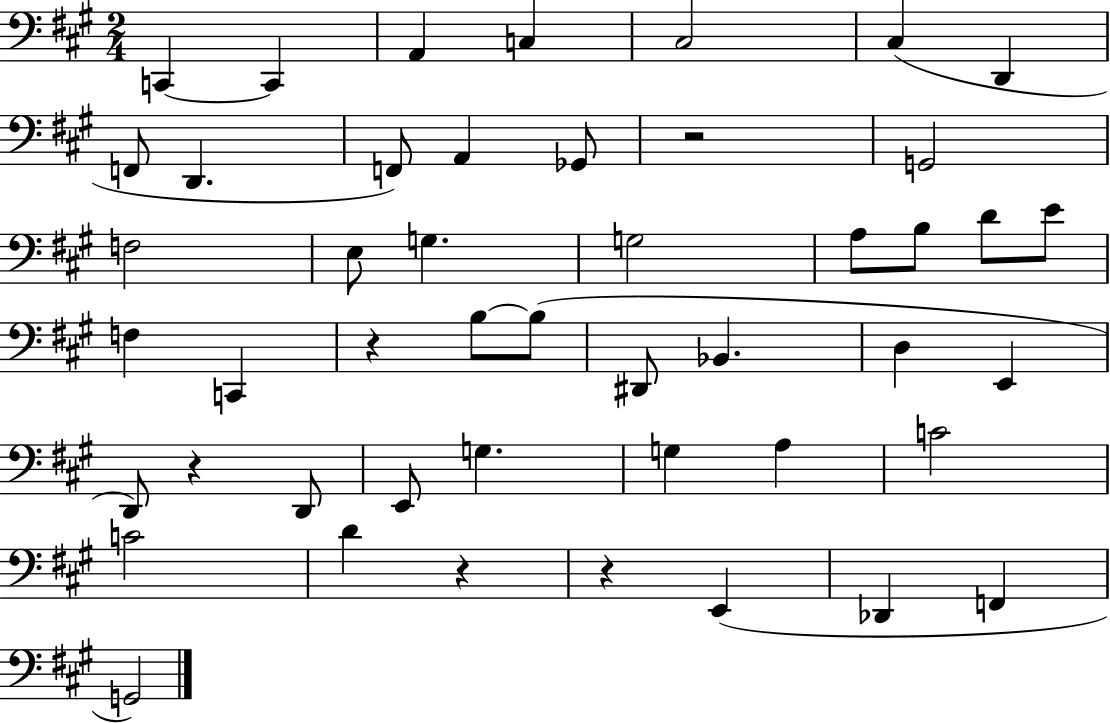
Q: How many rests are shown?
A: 5